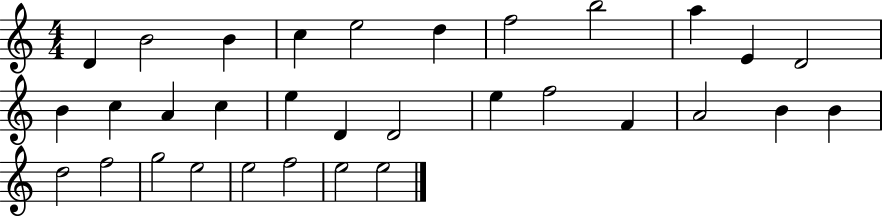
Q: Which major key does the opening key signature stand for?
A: C major